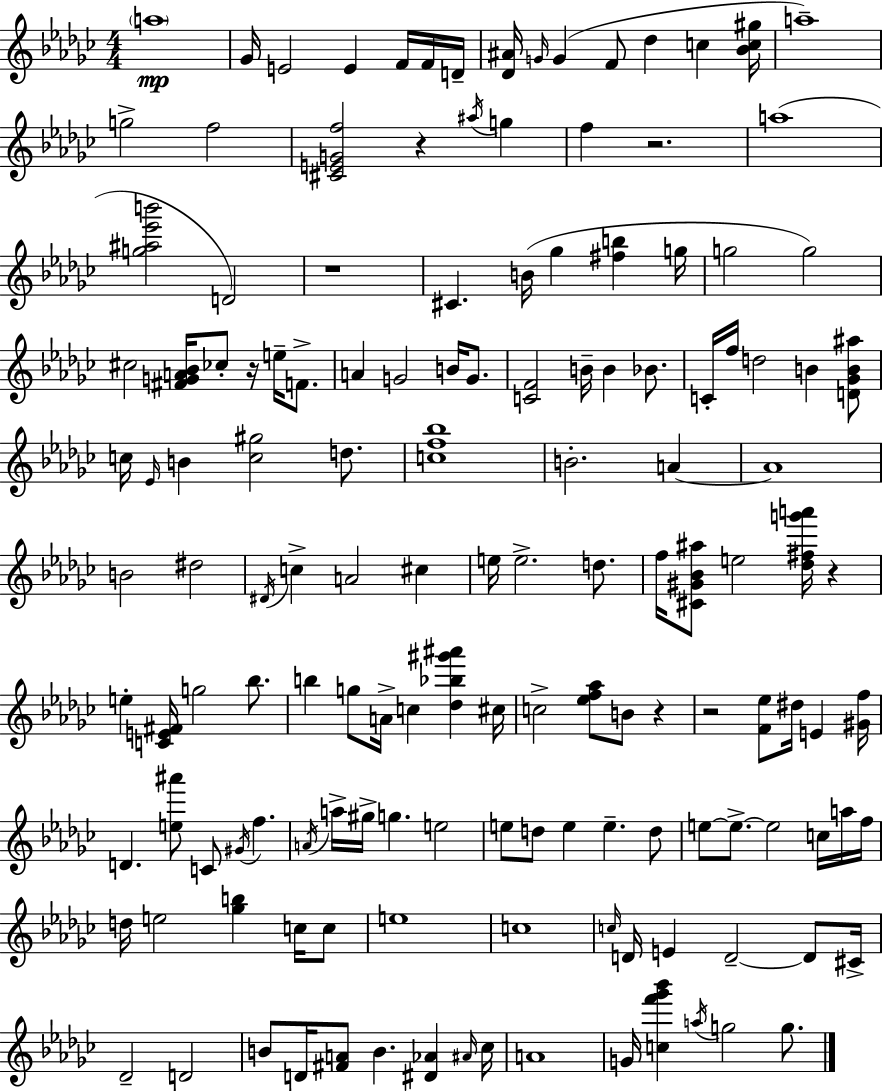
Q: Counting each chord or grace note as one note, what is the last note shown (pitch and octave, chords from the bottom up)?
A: G5